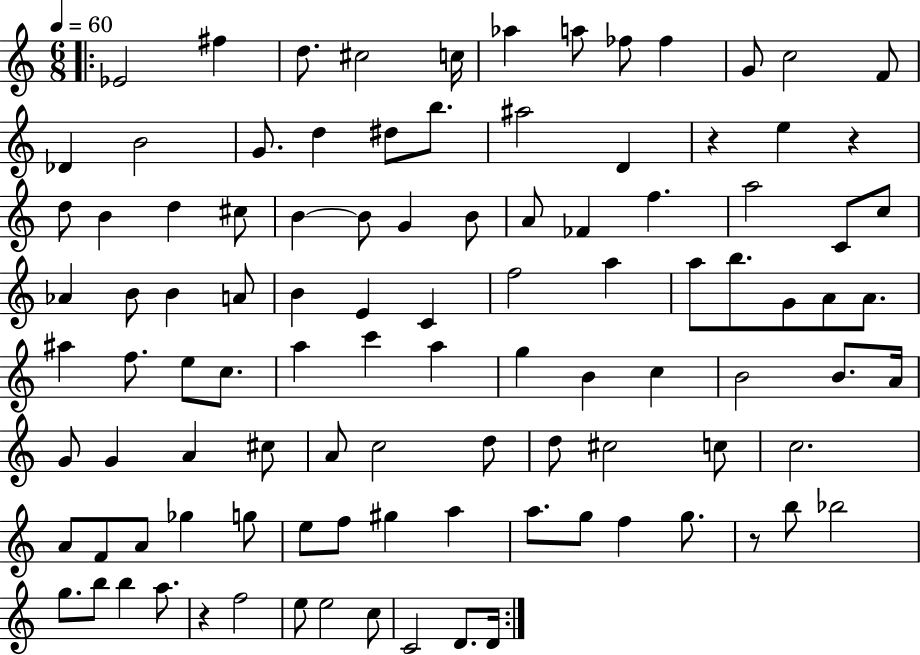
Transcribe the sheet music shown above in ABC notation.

X:1
T:
M:6/8
L:1/8
Q:1/4=60
K:C
|: _E4 ^f2 | d3/2 ^c4 =c/2 | _a2 =a _f _f2 | G c4 F |
_D2 B4 | G3/2 d2 ^d b3/2 | ^a4 D2 | z2 e2 z2 |
d B2 d2 ^c | B2- B G2 B | A _F2 =f3 | a4 C c |
_A2 B B2 =A | B2 E2 C2 | f4 a2 | a b3/2 G A A3/2 |
^a2 f3/2 e c3/2 | a2 c'2 a2 | g2 B2 c2 | B4 B3/2 A/2 |
G G2 A2 ^c | A c4 d | d ^c4 =c | c6 |
A F A _g2 =g | e f ^g2 a2 | a3/2 g f2 g3/2 | z b _b4 |
g3/2 b b2 a3/2 | z2 f4 | e e4 c | C4 D3/2 D/2 :|